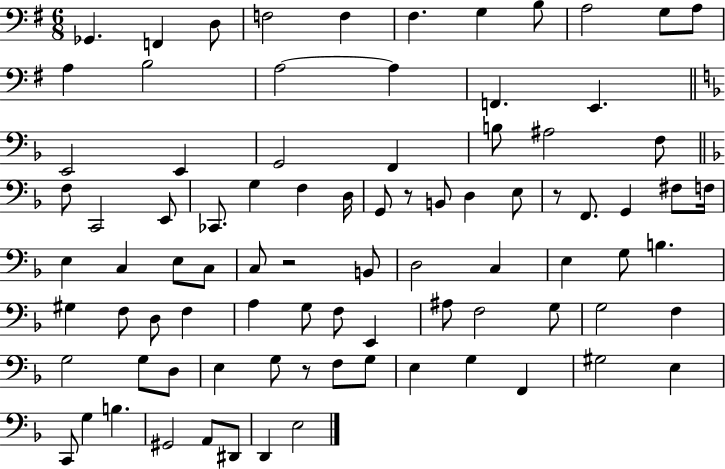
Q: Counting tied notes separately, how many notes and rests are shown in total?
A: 87